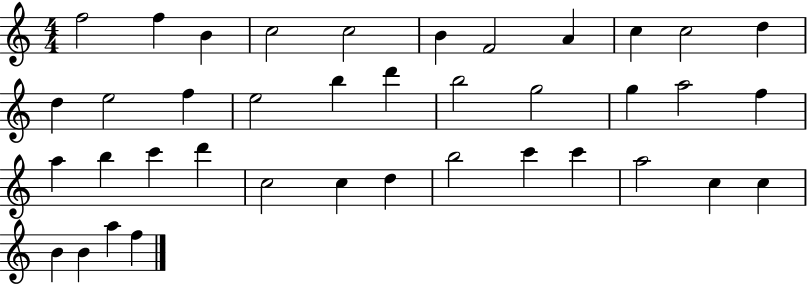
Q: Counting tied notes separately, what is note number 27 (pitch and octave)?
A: C5